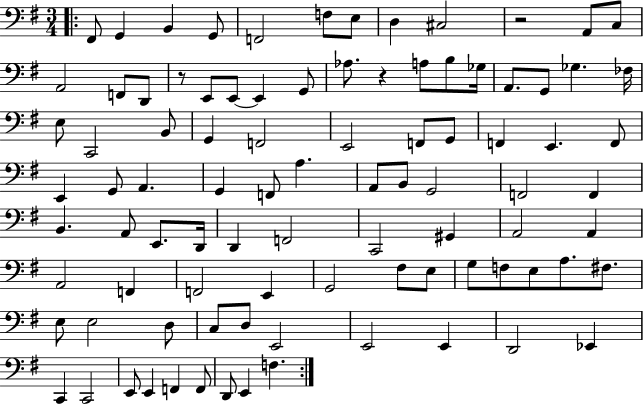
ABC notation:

X:1
T:
M:3/4
L:1/8
K:G clef=bass
|: F,, G,,2 B,,2 G,, | =F,,4 =F, E, | D,2 ^C,4 | z4 A,, C, |
A,,4 =F,, D,, | z E,, E,,- E,,2 G,, | _A,3/2 z2 =A, B, _G,/2 | A,,3/2 G,, _G,3 _F,/2 |
E, C,,4 B,, | G,,2 =F,,4 | E,,4 =F,, G,, | =F,,2 E,,3 =F,, |
E,,2 G,, A,,3 | G,,2 =F,, A,3 | A,, B,, G,,4 | =F,,4 =F,,2 |
B,,3 A,, E,,3/2 D,,/2 | D,,2 =F,,4 | C,,4 ^G,,2 | A,,4 A,,2 |
A,,4 =F,,2 | =F,,4 E,,2 | G,,4 F, E, | G, =F, E, A,3/2 ^F,3/2 |
E, E,4 D, | C, D, E,,4 | E,,4 E,,2 | D,,4 _E,,2 |
C,,2 C,,4 | E,, E,,2 =F,,2 =F,, | D,, E,,2 =F,3 :|